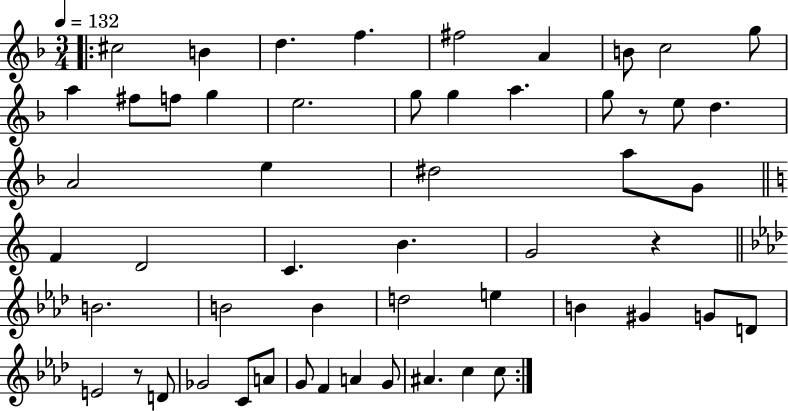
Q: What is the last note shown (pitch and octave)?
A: C5